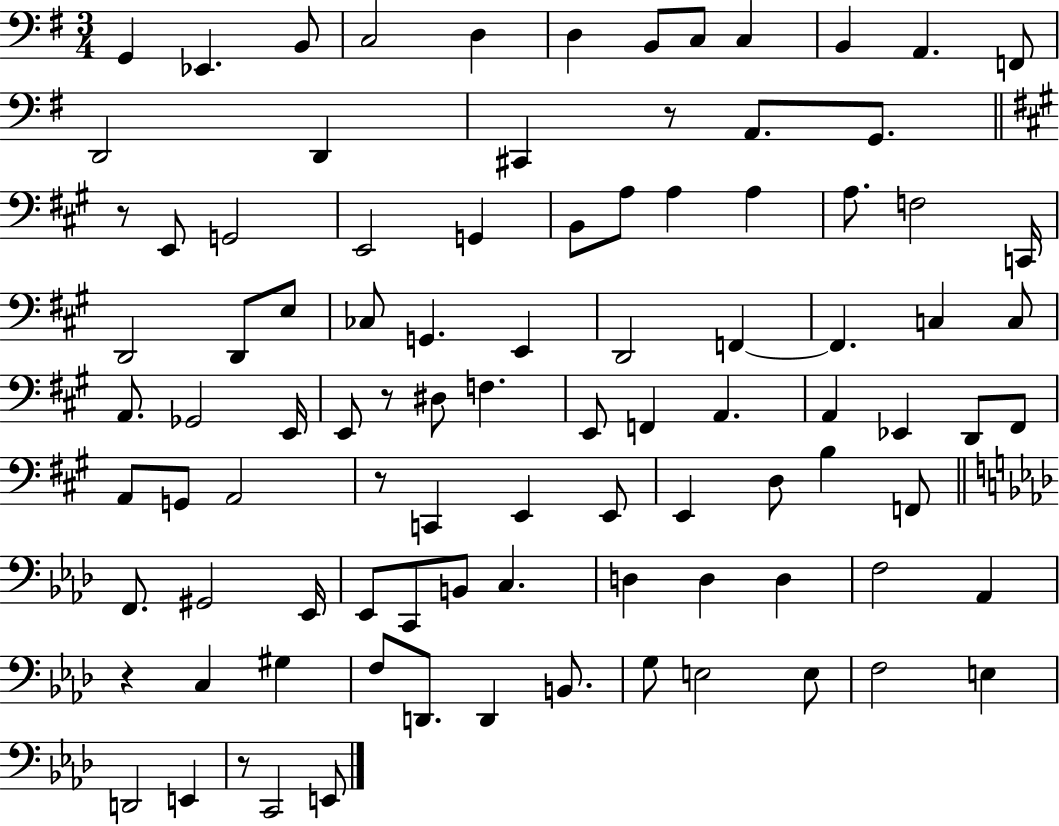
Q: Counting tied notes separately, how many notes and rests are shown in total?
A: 95